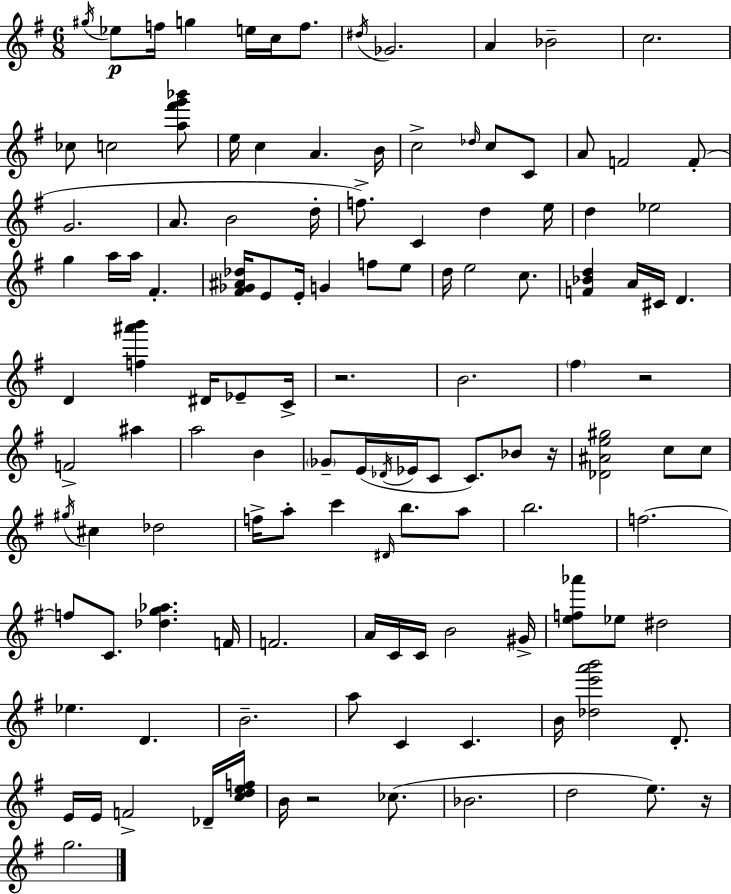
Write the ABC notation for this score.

X:1
T:
M:6/8
L:1/8
K:G
{/^g/2} !p!_e =f/2 =g2 =e/2 c/2 =f3/2 | {/^d/2} _G6 | A2 !tenuto!_B4 | c6 |
_c =c4 [af'g'_b'] | e/2 c2 A3 B/2 | !accent!c4 {_d/2} c C | A =F4 (.=F |
G6 | A3/2 B4 .d/2 | !accent!=f3/2) C2 d2 e/2 | d2 _e4 |
g2 a/2 a/2 .F3 | [F_G^A_d]/2 E .E/2 =G2 =f e | d/2 e4 c3/2 | [=F_Bd]2 A/2 ^C/2 D3 |
D2 [=f^a'b']2 ^D/2 !tenuto!_E !accent!C/2 | z6 | B6 | f2 z4 |
!accent!=F4 ^a2 | a4 B2 | !tenuto!_G (E/2 {/_D/2} _E/2 C C3/2) _B z/2 | [_D^Ae^g]4 c c |
{/^g/2} ^c2 _d4 | !accent!=f/2 .a c'2 {^D/2} b3/2 a | b6 | =f6- |
=f C3/2 [_dg_a]3 =F/2 | =F6 | A/2 C/2 C/2 B4 !accent!^G/2 | [e=f_a'] _e ^d4 |
_e3 D3 | !tenuto!B6 | a C2 C3 | B/2 [_de'a'b']4 .=D3/2 |
E/2 E/2 !accent!=F4 !tenuto!_D/2 [c=de=f]/2 | B/2 z4 (_c3/2 | _B6 | d4 e3/2) z/2 |
g6 |]